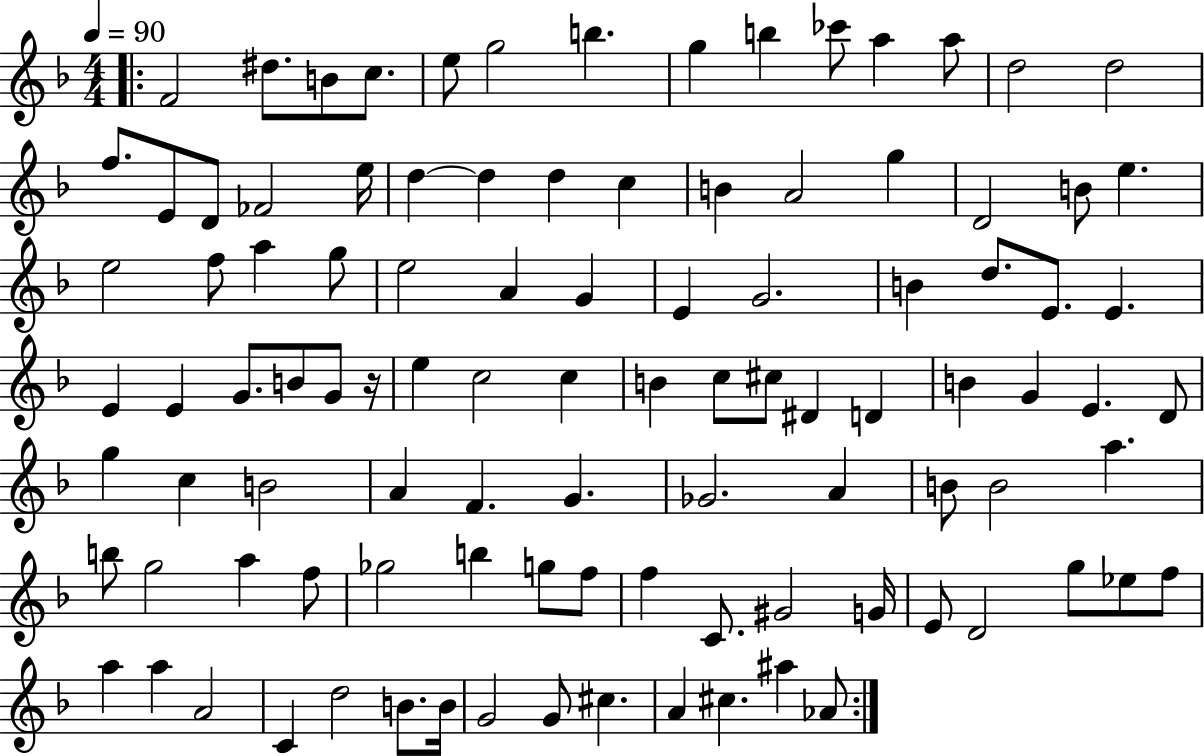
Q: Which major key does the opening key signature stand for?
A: F major